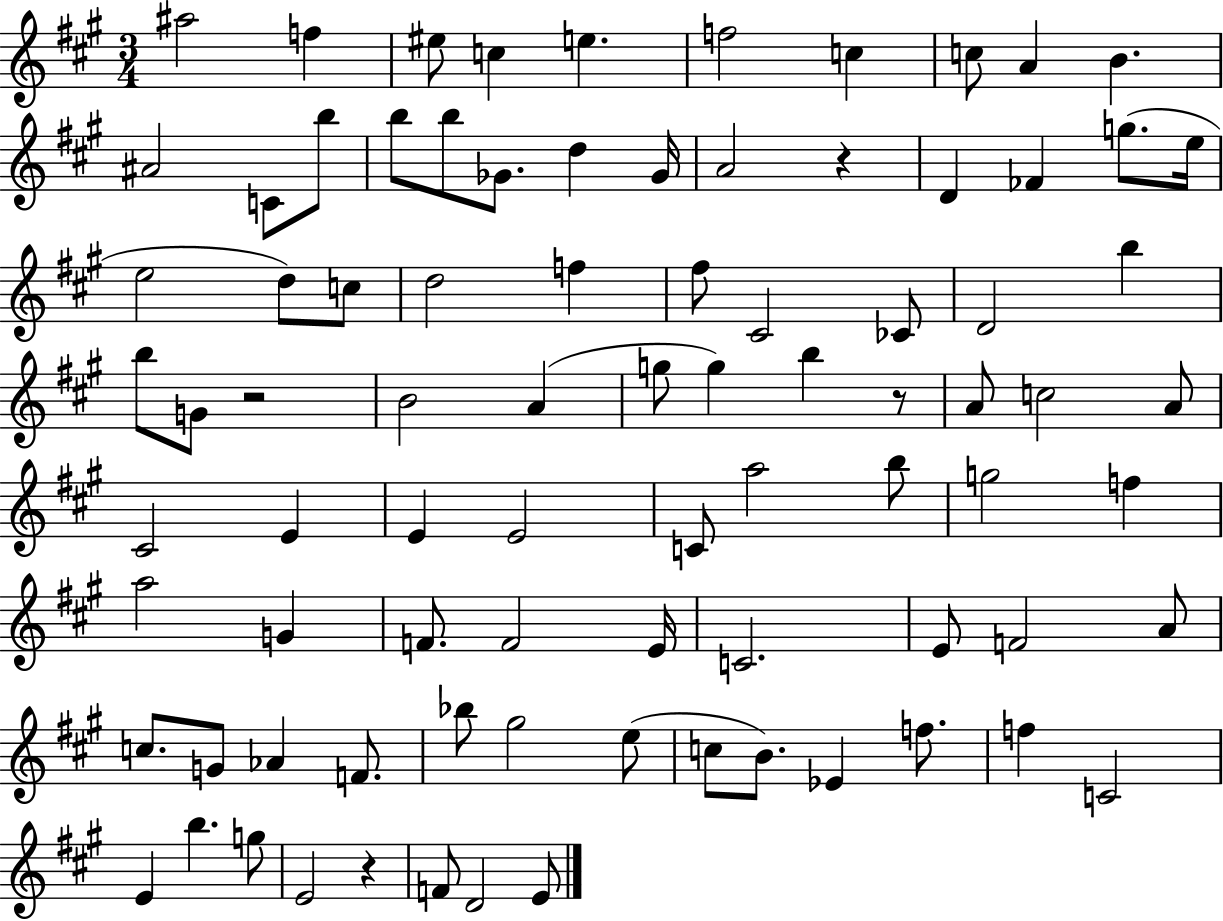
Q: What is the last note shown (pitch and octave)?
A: E4